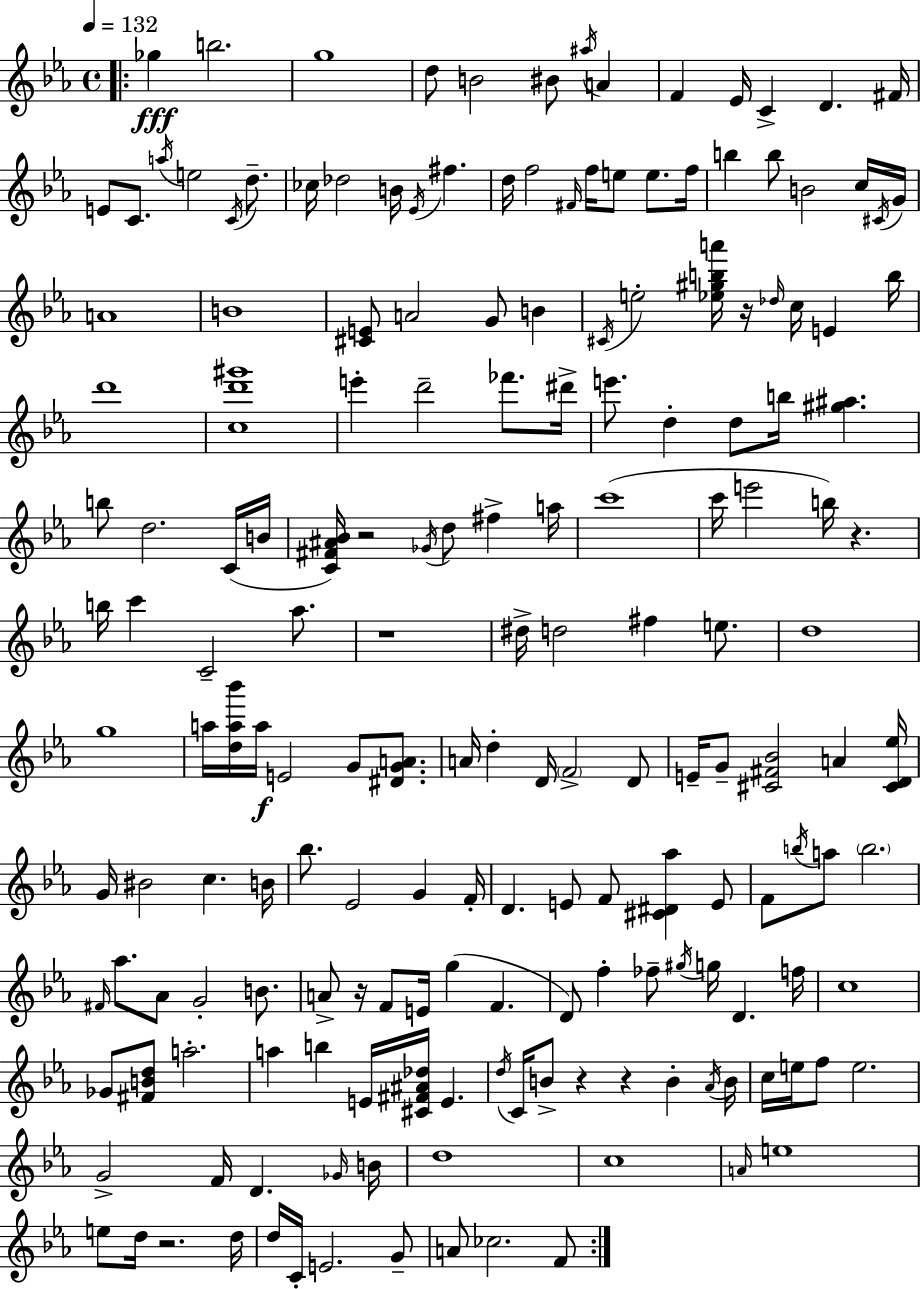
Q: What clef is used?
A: treble